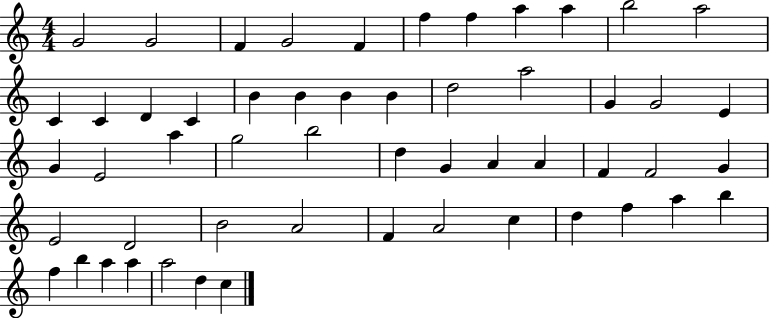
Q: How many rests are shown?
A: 0